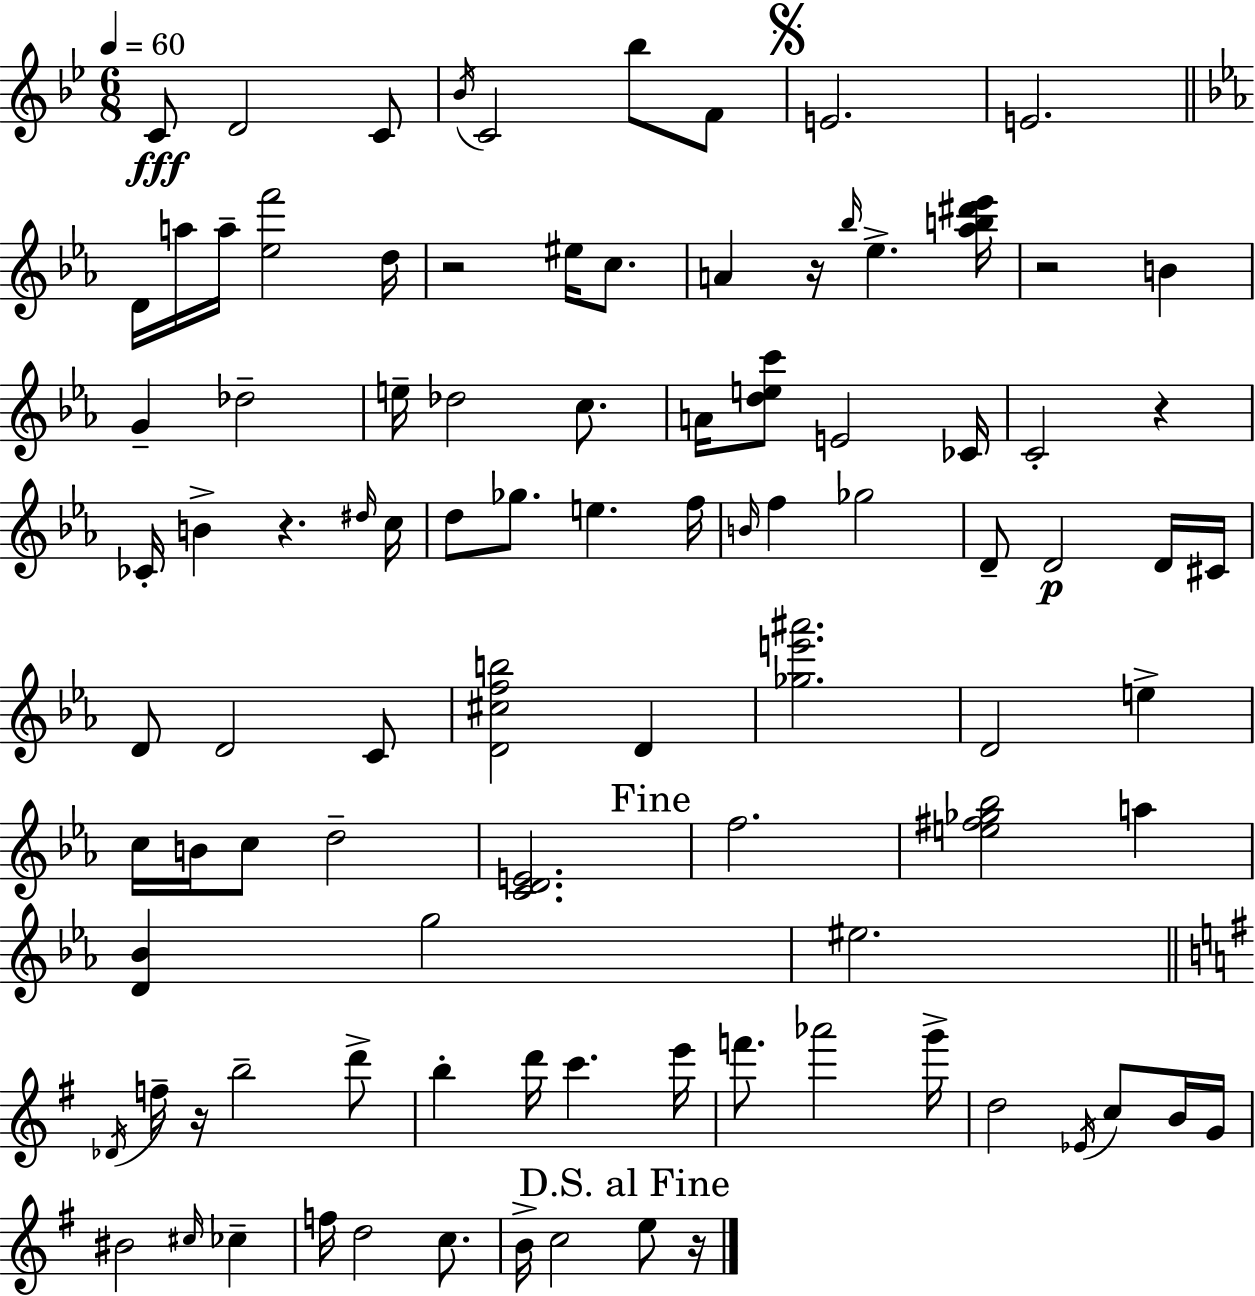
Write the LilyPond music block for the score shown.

{
  \clef treble
  \numericTimeSignature
  \time 6/8
  \key g \minor
  \tempo 4 = 60
  c'8\fff d'2 c'8 | \acciaccatura { bes'16 } c'2 bes''8 f'8 | \mark \markup { \musicglyph "scripts.segno" } e'2. | e'2. | \break \bar "||" \break \key ees \major d'16 a''16 a''16-- <ees'' f'''>2 d''16 | r2 eis''16 c''8. | a'4 r16 \grace { bes''16 } ees''4.-> <aes'' b'' dis''' ees'''>16 | r2 b'4 | \break g'4-- des''2-- | e''16-- des''2 c''8. | a'16 <d'' e'' c'''>8 e'2 ces'16 | c'2-. r4 | \break ces'16-. b'4-> r4. \grace { dis''16 } c''16 | d''8 ges''8. e''4. f''16 | \grace { b'16 } f''4 ges''2 | d'8-- d'2\p d'16 cis'16 | \break d'8 d'2 c'8 | <d' cis'' f'' b''>2 d'4 | <ges'' e''' ais'''>2. | d'2 e''4-> | \break c''16 b'16 c''8 d''2-- | <c' d' e'>2. | \once \override Score.RehearsalMark.break-visibility = #begin-of-line-invisible \once \override Score.RehearsalMark.self-alignment-X = #RIGHT \mark "Fine" f''2. | <e'' fis'' ges'' bes''>2 a''4 | \break <d' bes'>4 g''2 | eis''2. | \bar "||" \break \key e \minor \acciaccatura { des'16 } f''16-- r16 b''2-- d'''8-> | b''4-. d'''16 c'''4. e'''16 | f'''8. aes'''2 g'''16-> | d''2 \acciaccatura { ees'16 } c''8 b'16 g'16 | \break bis'2 \grace { cis''16 } ces''4-- | f''16 d''2 c''8. | b'16-> c''2 e''8 r16 | \once \override Score.RehearsalMark.break-visibility = #begin-of-line-invisible \once \override Score.RehearsalMark.self-alignment-X = #RIGHT \mark "D.S. al Fine" \bar "|."
}